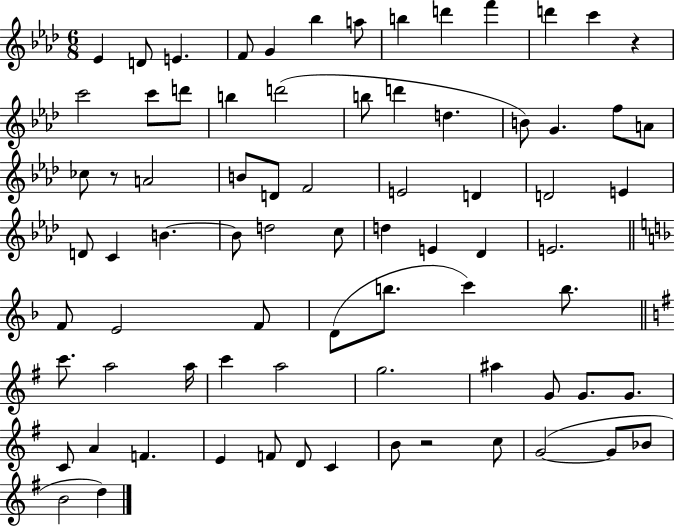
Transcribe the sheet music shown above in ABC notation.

X:1
T:
M:6/8
L:1/8
K:Ab
E2 =D =E3 | F G2 b2 =a | =b2 =d'2 f'2 | =d'2 c'2 z2 |
c'4 c' =d' | =b2 (=d'4 | =b =d'2 =d3 | =B) G3 f =A |
_c z =A4 | =B =D F4 | =E4 =D2 | =D4 =E2 |
=D C2 =B3- | =B =d4 c | =d2 =E2 _D2 | =E6 ||
K:Dm
F E4 F | (D =b3/2 c'2) =b3/2 ||
K:Em
c'3/2 a4 a/2 | c'2 a4 | g6 | ^a2 G G3/2 G3/2 |
C A2 =F3 | E2 =F D C2 | B z4 c | (G4- G _B |
B4 d2) |]